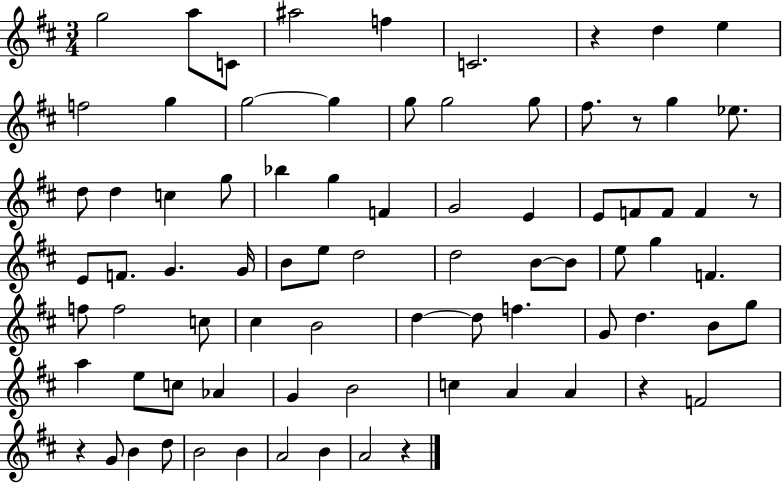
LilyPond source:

{
  \clef treble
  \numericTimeSignature
  \time 3/4
  \key d \major
  g''2 a''8 c'8 | ais''2 f''4 | c'2. | r4 d''4 e''4 | \break f''2 g''4 | g''2~ g''4 | g''8 g''2 g''8 | fis''8. r8 g''4 ees''8. | \break d''8 d''4 c''4 g''8 | bes''4 g''4 f'4 | g'2 e'4 | e'8 f'8 f'8 f'4 r8 | \break e'8 f'8. g'4. g'16 | b'8 e''8 d''2 | d''2 b'8~ b'8 | e''8 g''4 f'4. | \break f''8 f''2 c''8 | cis''4 b'2 | d''4~ d''8 f''4. | g'8 d''4. b'8 g''8 | \break a''4 e''8 c''8 aes'4 | g'4 b'2 | c''4 a'4 a'4 | r4 f'2 | \break r4 g'8 b'4 d''8 | b'2 b'4 | a'2 b'4 | a'2 r4 | \break \bar "|."
}